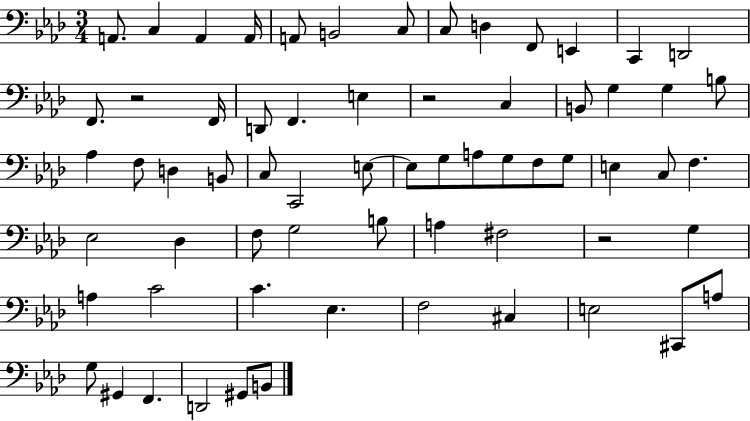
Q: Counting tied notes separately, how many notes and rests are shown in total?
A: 65